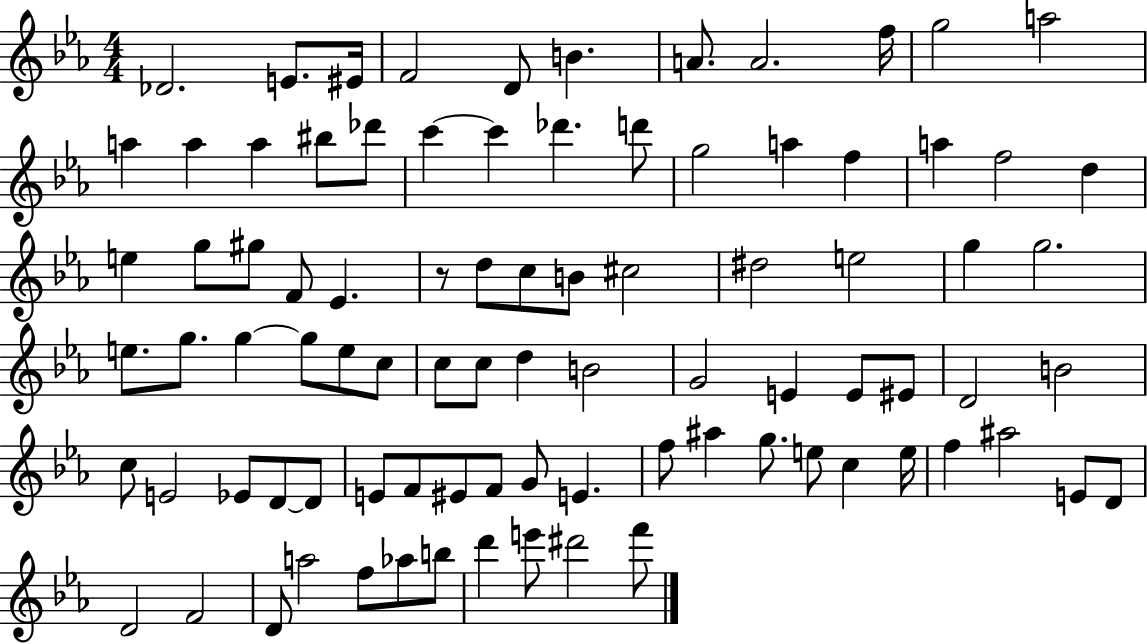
Db4/h. E4/e. E#4/s F4/h D4/e B4/q. A4/e. A4/h. F5/s G5/h A5/h A5/q A5/q A5/q B#5/e Db6/e C6/q C6/q Db6/q. D6/e G5/h A5/q F5/q A5/q F5/h D5/q E5/q G5/e G#5/e F4/e Eb4/q. R/e D5/e C5/e B4/e C#5/h D#5/h E5/h G5/q G5/h. E5/e. G5/e. G5/q G5/e E5/e C5/e C5/e C5/e D5/q B4/h G4/h E4/q E4/e E#4/e D4/h B4/h C5/e E4/h Eb4/e D4/e D4/e E4/e F4/e E#4/e F4/e G4/e E4/q. F5/e A#5/q G5/e. E5/e C5/q E5/s F5/q A#5/h E4/e D4/e D4/h F4/h D4/e A5/h F5/e Ab5/e B5/e D6/q E6/e D#6/h F6/e